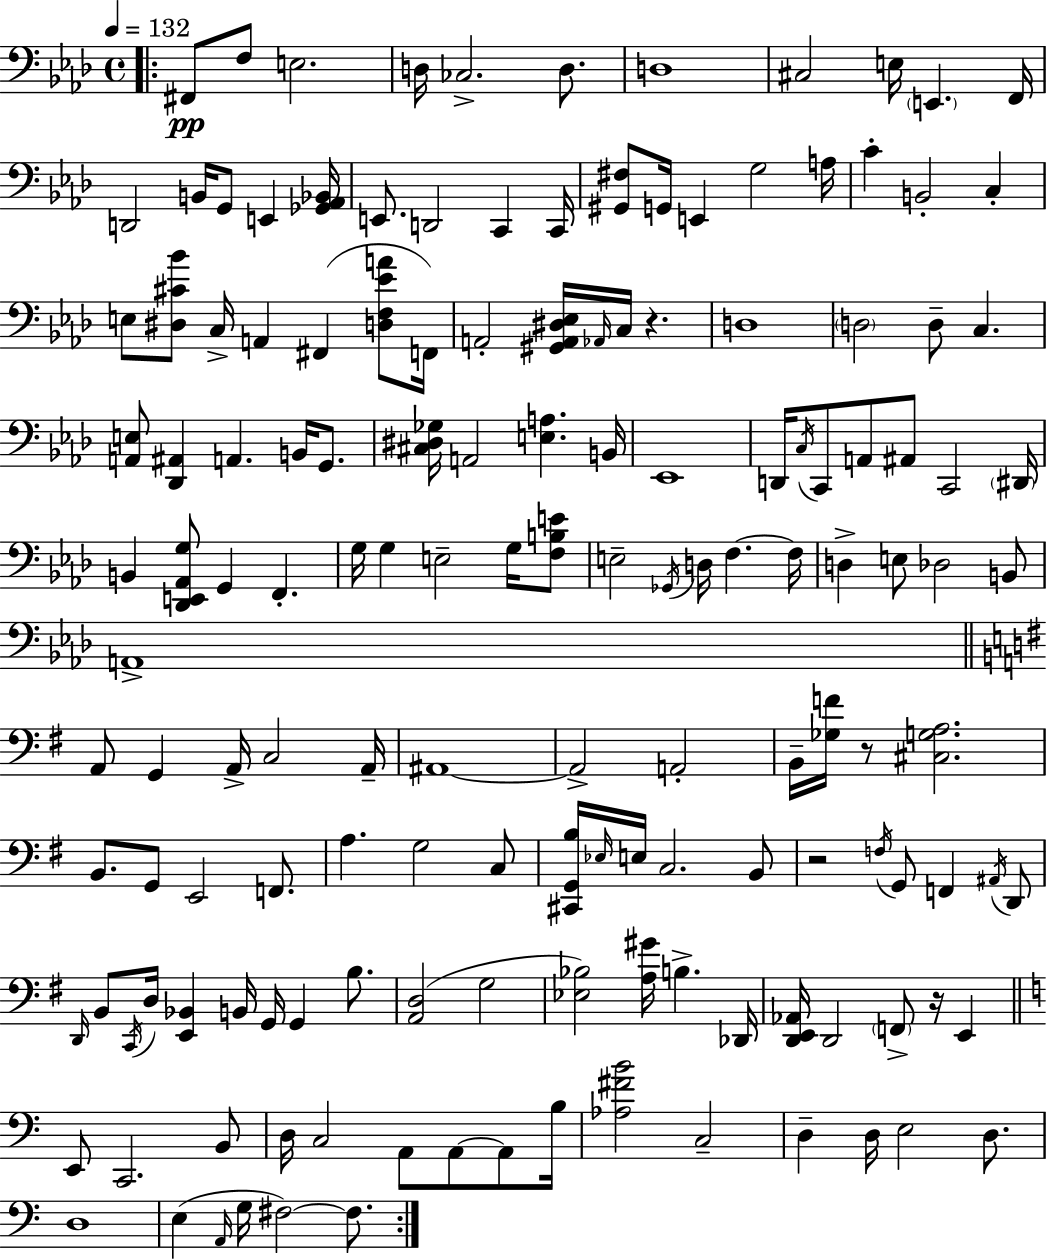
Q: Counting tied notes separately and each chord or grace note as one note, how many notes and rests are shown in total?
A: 151